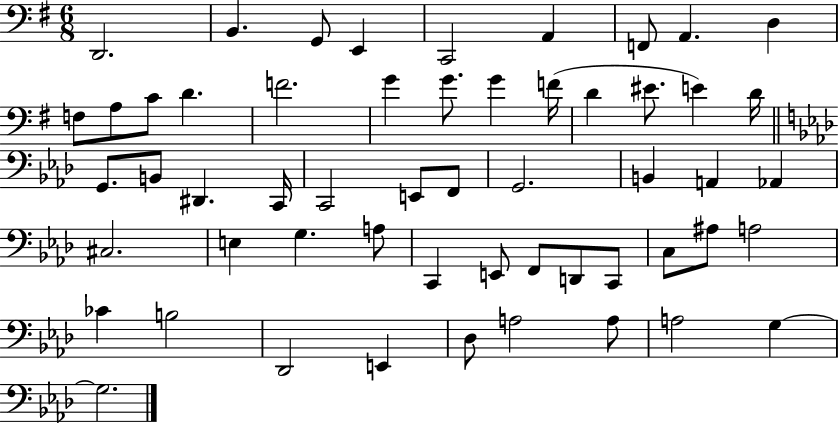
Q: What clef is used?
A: bass